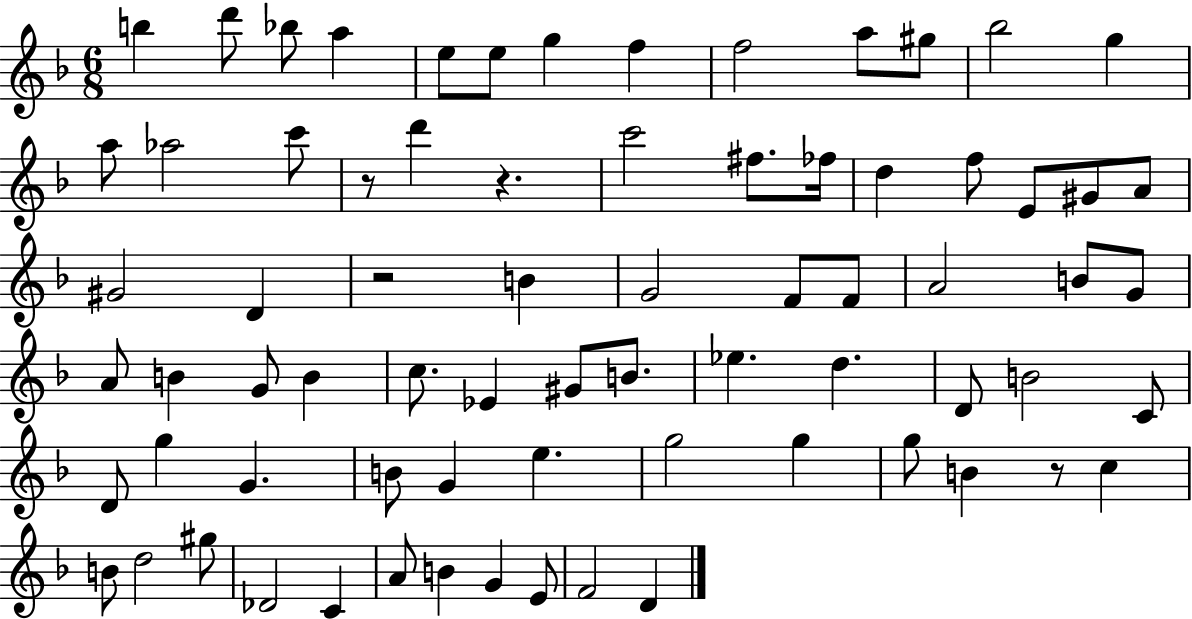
B5/q D6/e Bb5/e A5/q E5/e E5/e G5/q F5/q F5/h A5/e G#5/e Bb5/h G5/q A5/e Ab5/h C6/e R/e D6/q R/q. C6/h F#5/e. Fb5/s D5/q F5/e E4/e G#4/e A4/e G#4/h D4/q R/h B4/q G4/h F4/e F4/e A4/h B4/e G4/e A4/e B4/q G4/e B4/q C5/e. Eb4/q G#4/e B4/e. Eb5/q. D5/q. D4/e B4/h C4/e D4/e G5/q G4/q. B4/e G4/q E5/q. G5/h G5/q G5/e B4/q R/e C5/q B4/e D5/h G#5/e Db4/h C4/q A4/e B4/q G4/q E4/e F4/h D4/q